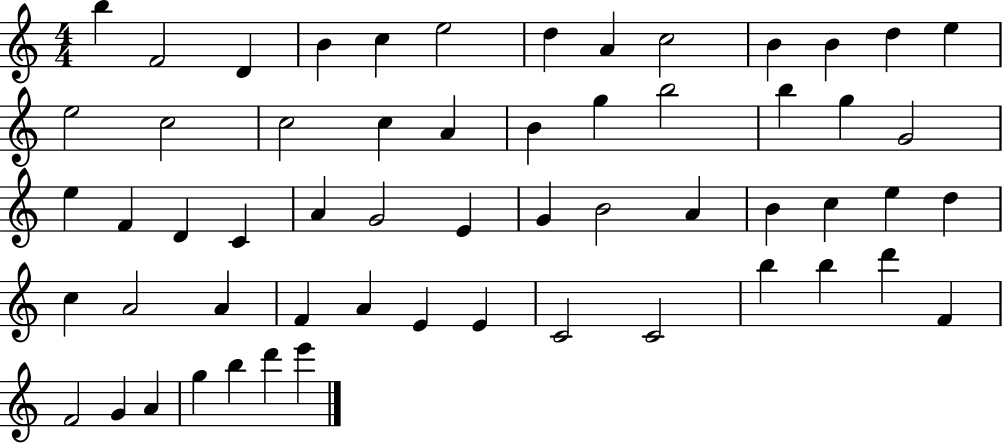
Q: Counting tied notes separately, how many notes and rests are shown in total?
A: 58